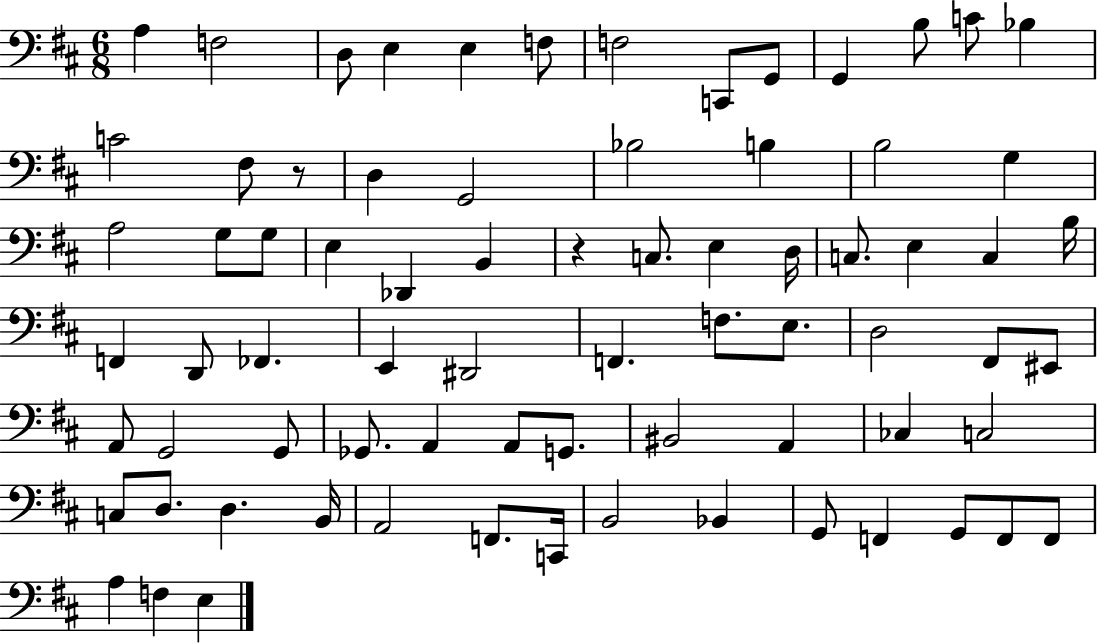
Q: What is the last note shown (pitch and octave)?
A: E3